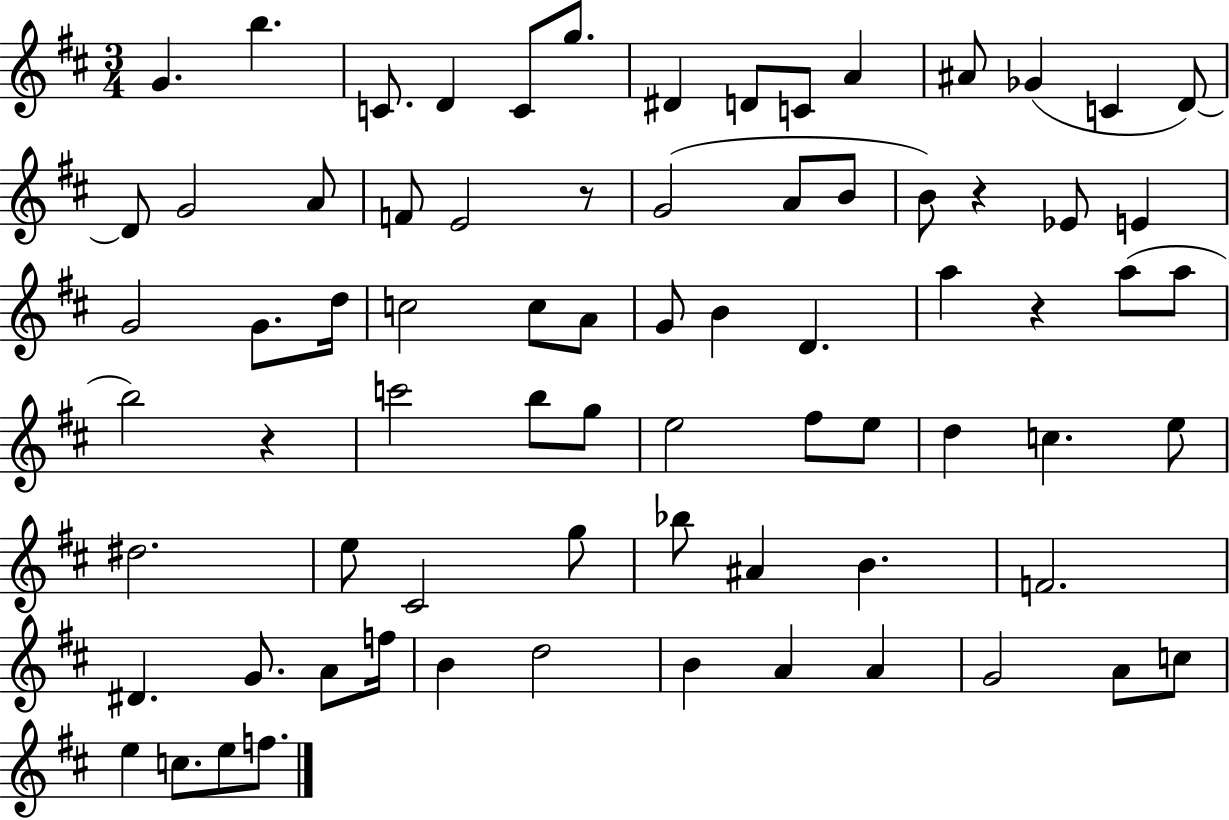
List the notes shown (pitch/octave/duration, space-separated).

G4/q. B5/q. C4/e. D4/q C4/e G5/e. D#4/q D4/e C4/e A4/q A#4/e Gb4/q C4/q D4/e D4/e G4/h A4/e F4/e E4/h R/e G4/h A4/e B4/e B4/e R/q Eb4/e E4/q G4/h G4/e. D5/s C5/h C5/e A4/e G4/e B4/q D4/q. A5/q R/q A5/e A5/e B5/h R/q C6/h B5/e G5/e E5/h F#5/e E5/e D5/q C5/q. E5/e D#5/h. E5/e C#4/h G5/e Bb5/e A#4/q B4/q. F4/h. D#4/q. G4/e. A4/e F5/s B4/q D5/h B4/q A4/q A4/q G4/h A4/e C5/e E5/q C5/e. E5/e F5/e.